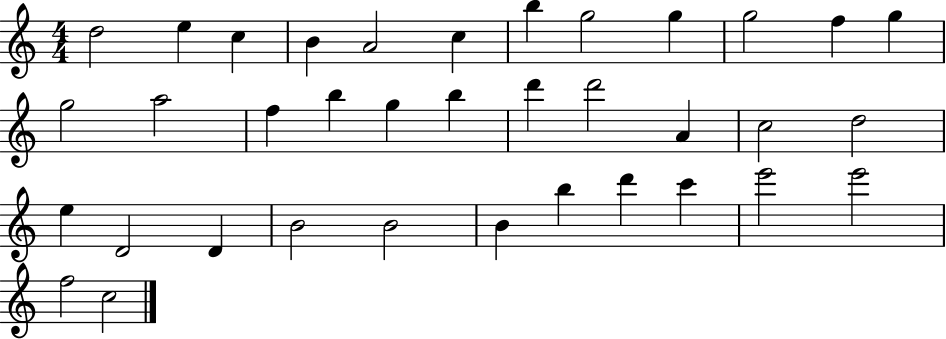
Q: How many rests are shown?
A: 0